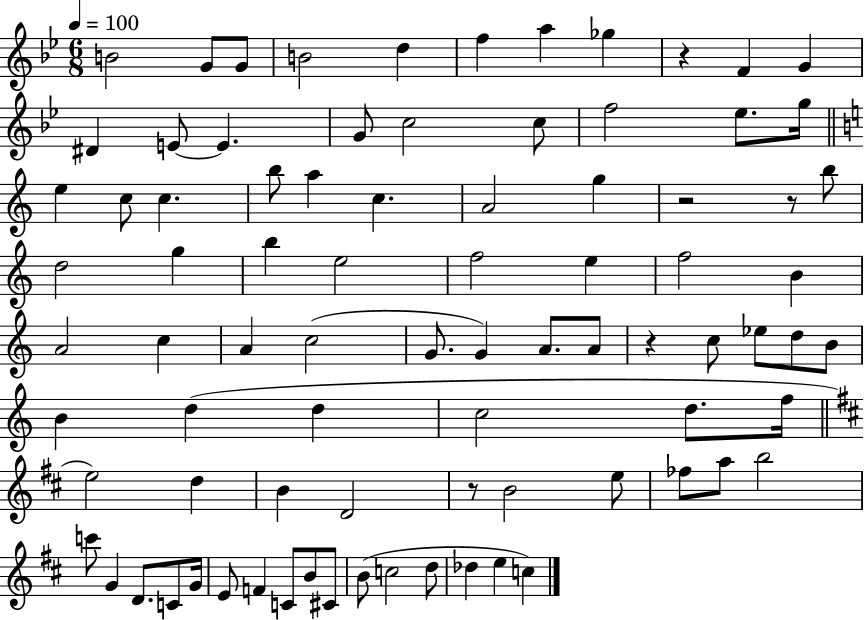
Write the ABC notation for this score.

X:1
T:
M:6/8
L:1/8
Q:1/4=100
K:Bb
=B4 G G | =B4 d2 | f2 a2 _g2 | z2 F2 G2 |
^D2 =E- =E3 | G c4 c | f4 e3/2 g/2 ||
K:C
e2 c c3 | b a2 c3 | A4 g2 | z4 z b |
d4 g2 | b2 e4 | f4 e2 | f4 B2 |
A4 c2 | A2 (c4 | G3/2 G2) A3/2 A | z2 c _e d B |
B2 (d2 d2 | c4 d3/2 f/2 ||
K:D
e4) d2 | B2 D4 | z B4 e | _f a b4 |
=c' G2 D3/2 =C G/2 | E =F2 =C B ^C | (B =c4 d | _d2 e2 =c2) |]